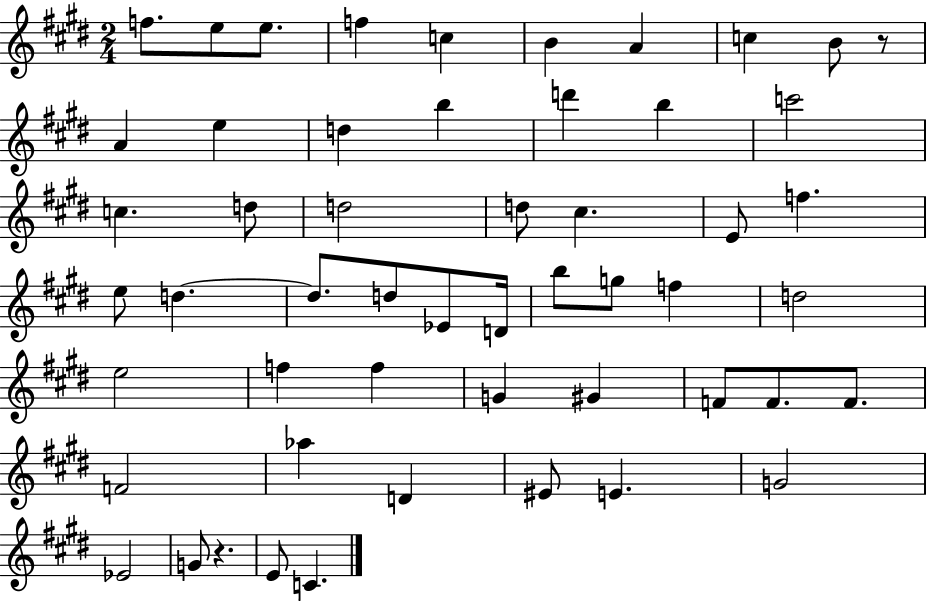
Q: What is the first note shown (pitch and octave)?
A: F5